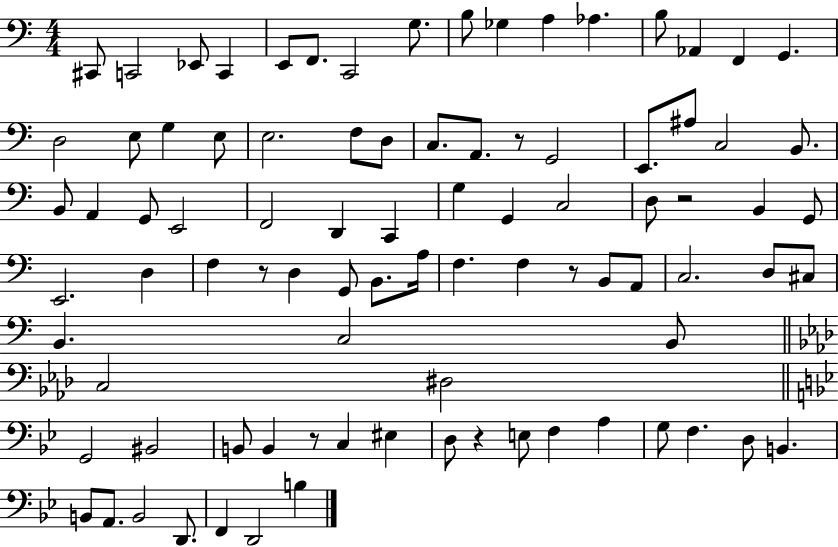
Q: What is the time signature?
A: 4/4